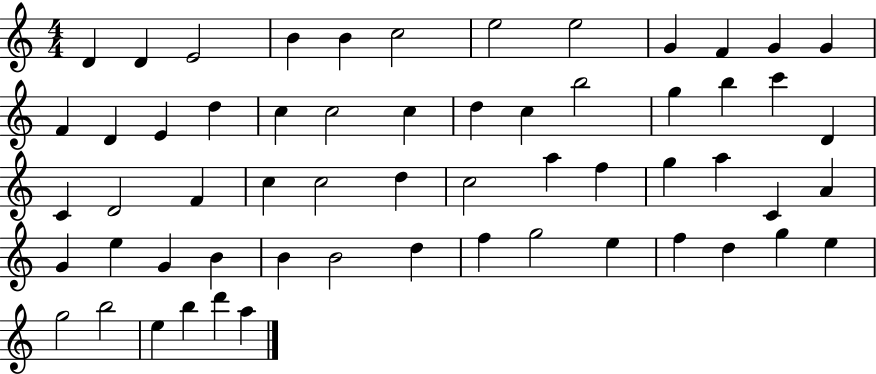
{
  \clef treble
  \numericTimeSignature
  \time 4/4
  \key c \major
  d'4 d'4 e'2 | b'4 b'4 c''2 | e''2 e''2 | g'4 f'4 g'4 g'4 | \break f'4 d'4 e'4 d''4 | c''4 c''2 c''4 | d''4 c''4 b''2 | g''4 b''4 c'''4 d'4 | \break c'4 d'2 f'4 | c''4 c''2 d''4 | c''2 a''4 f''4 | g''4 a''4 c'4 a'4 | \break g'4 e''4 g'4 b'4 | b'4 b'2 d''4 | f''4 g''2 e''4 | f''4 d''4 g''4 e''4 | \break g''2 b''2 | e''4 b''4 d'''4 a''4 | \bar "|."
}